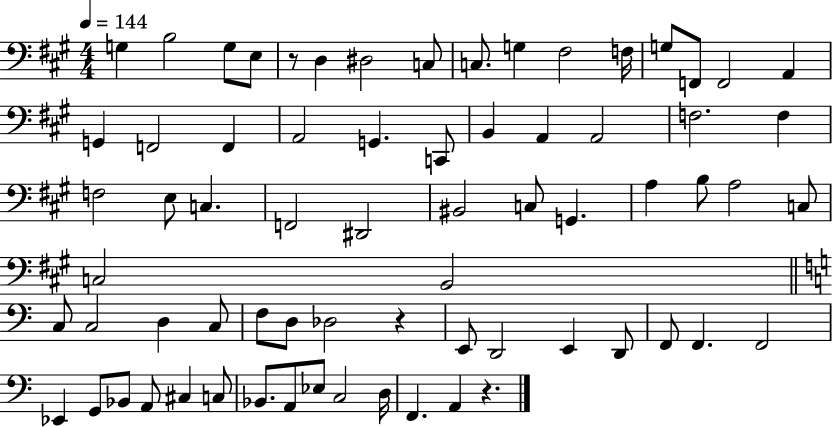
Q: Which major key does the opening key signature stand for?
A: A major